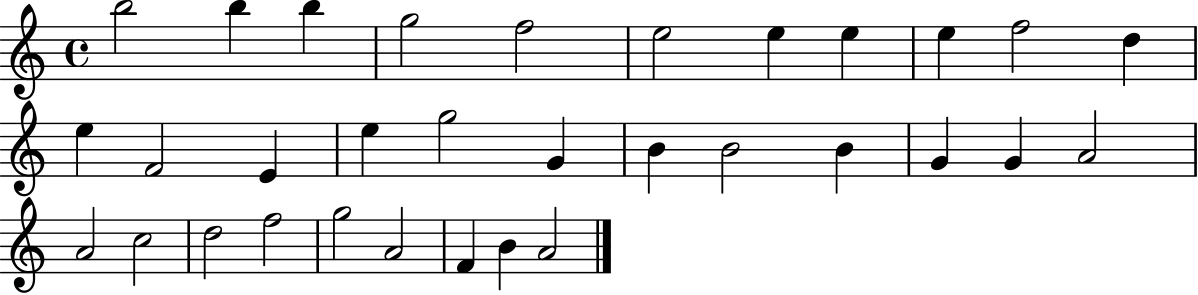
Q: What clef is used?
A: treble